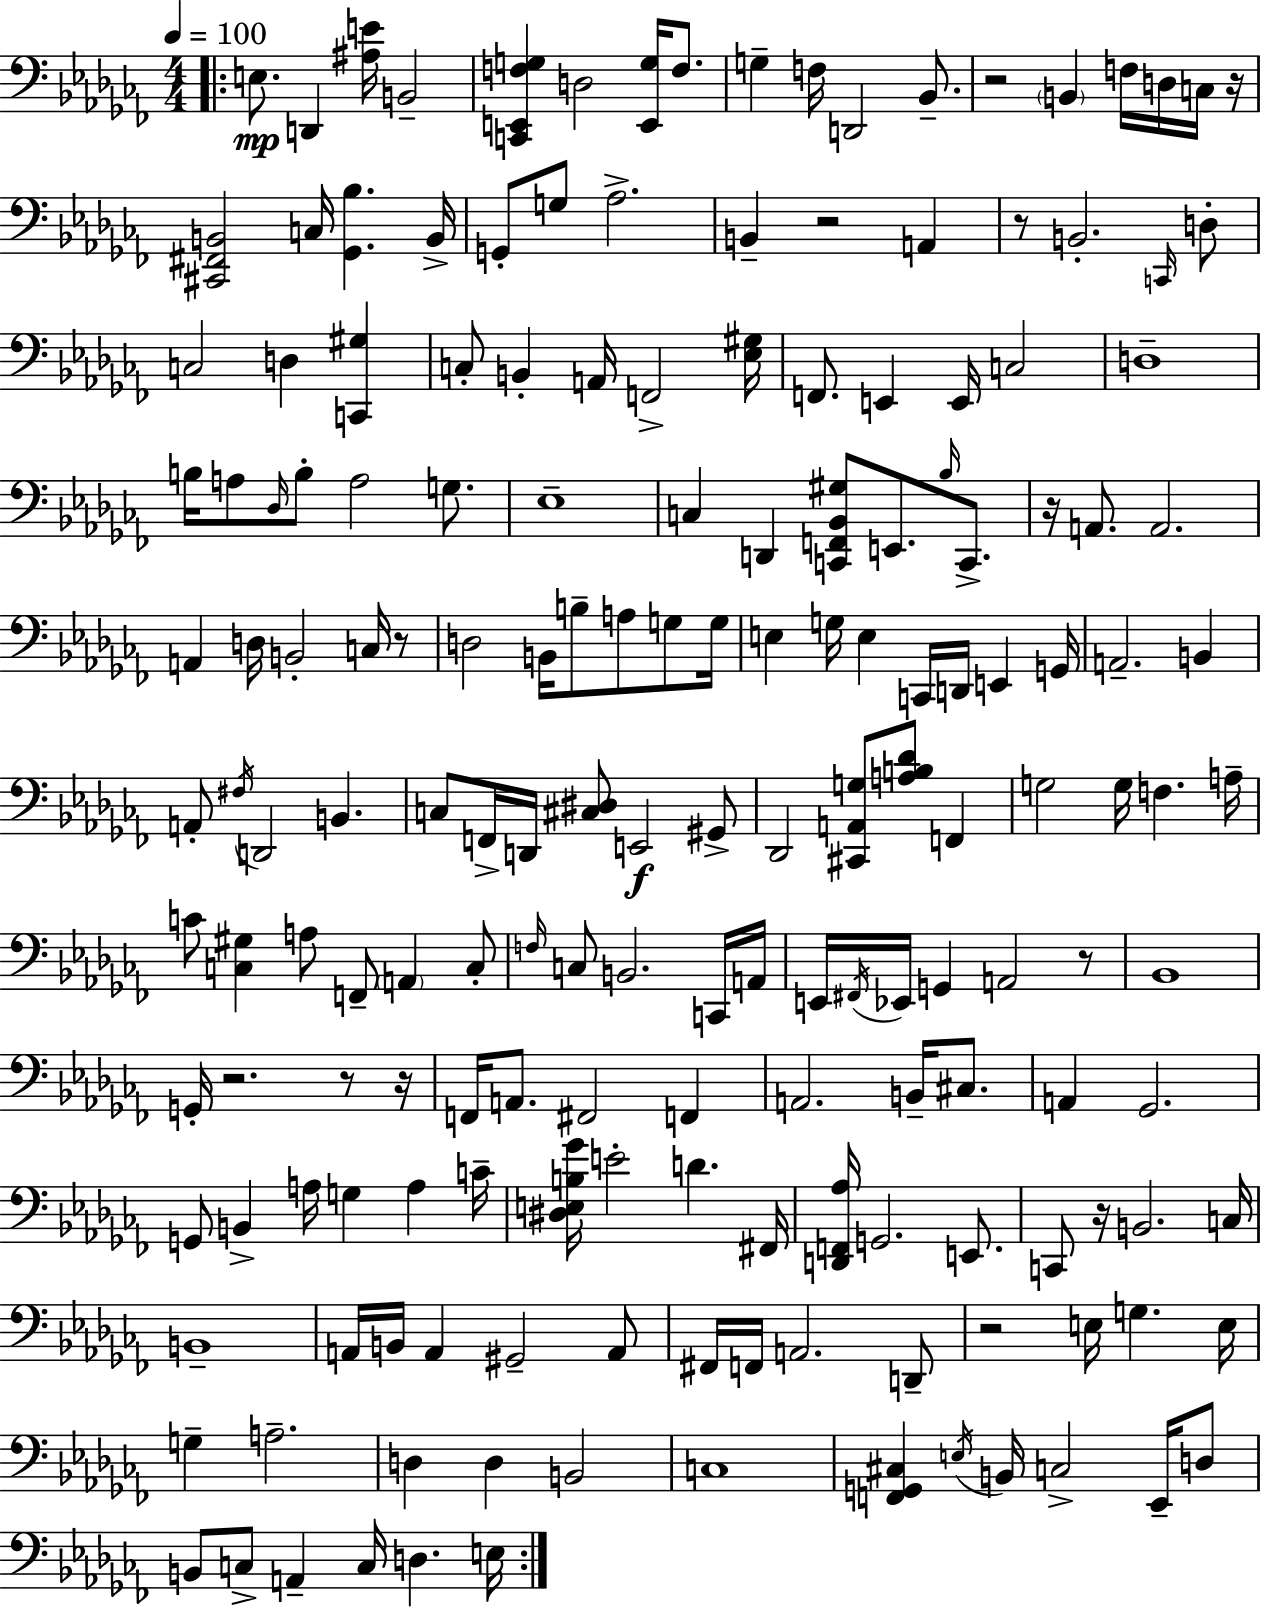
E3/e. D2/q [A#3,E4]/s B2/h [C2,E2,F3,G3]/q D3/h [E2,G3]/s F3/e. G3/q F3/s D2/h Bb2/e. R/h B2/q F3/s D3/s C3/s R/s [C#2,F#2,B2]/h C3/s [Gb2,Bb3]/q. B2/s G2/e G3/e Ab3/h. B2/q R/h A2/q R/e B2/h. {C2/s} D3/e C3/h D3/q [C2,G#3]/q C3/e B2/q A2/s F2/h [Eb3,G#3]/s F2/e. E2/q E2/s C3/h D3/w B3/s A3/e {Db3/s} B3/e A3/h G3/e. Eb3/w C3/q D2/q [C2,F2,Bb2,G#3]/e E2/e. {Bb3/s} C2/e. R/s A2/e. A2/h. A2/q D3/s B2/h C3/s R/e D3/h B2/s B3/e A3/e G3/e G3/s E3/q G3/s E3/q C2/s D2/s E2/q G2/s A2/h. B2/q A2/e {F#3/s} D2/h B2/q. C3/e F2/s D2/s [C#3,D#3]/e E2/h G#2/e Db2/h [C#2,A2,G3]/e [A3,B3,Db4]/e F2/q G3/h G3/s F3/q. A3/s C4/e [C3,G#3]/q A3/e F2/e A2/q C3/e {F3/s} C3/e B2/h. C2/s A2/s E2/s {F#2/s} Eb2/s G2/q A2/h R/e Bb2/w G2/s R/h. R/e R/s F2/s A2/e. F#2/h F2/q A2/h. B2/s C#3/e. A2/q Gb2/h. G2/e B2/q A3/s G3/q A3/q C4/s [D#3,E3,B3,Gb4]/s E4/h D4/q. F#2/s [D2,F2,Ab3]/s G2/h. E2/e. C2/e R/s B2/h. C3/s B2/w A2/s B2/s A2/q G#2/h A2/e F#2/s F2/s A2/h. D2/e R/h E3/s G3/q. E3/s G3/q A3/h. D3/q D3/q B2/h C3/w [F2,G2,C#3]/q {E3/s} B2/s C3/h Eb2/s D3/e B2/e C3/e A2/q C3/s D3/q. E3/s